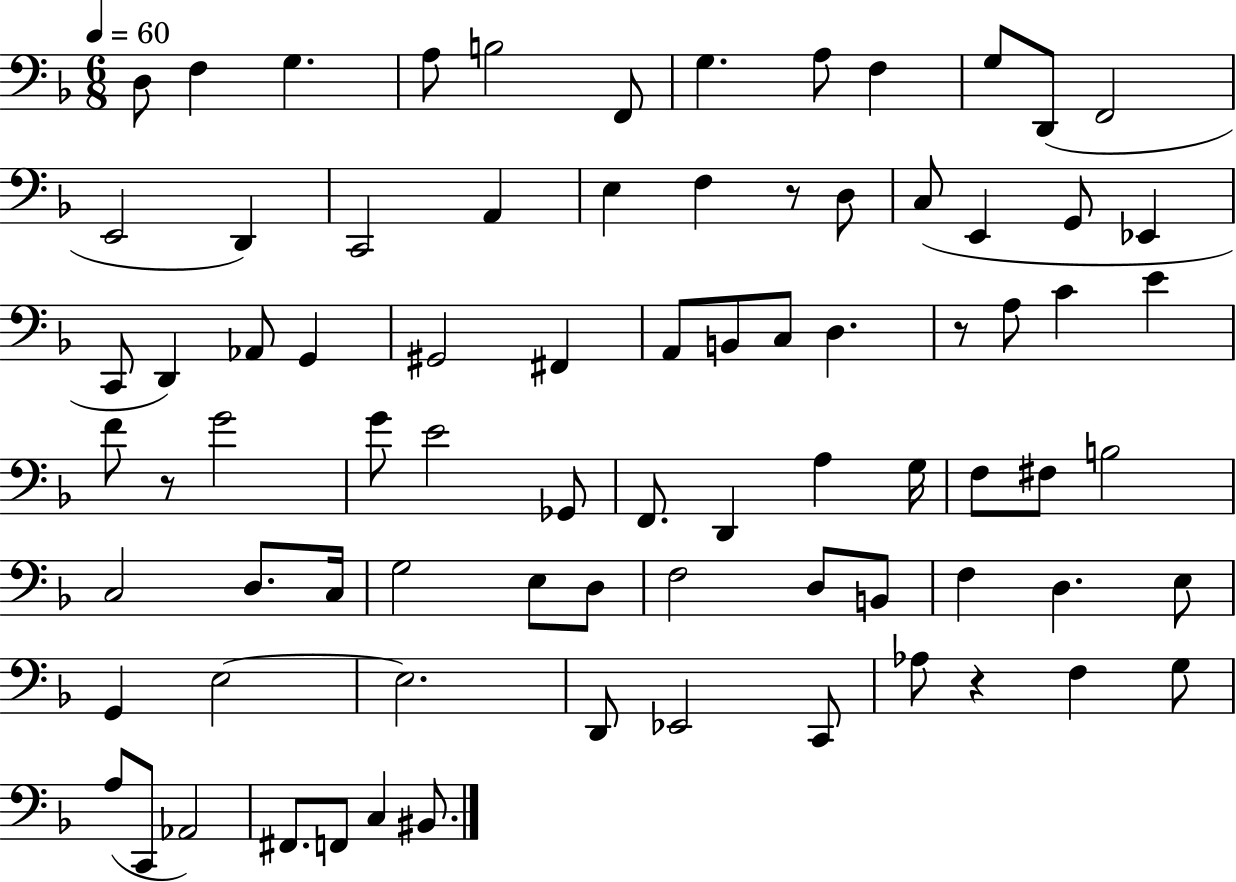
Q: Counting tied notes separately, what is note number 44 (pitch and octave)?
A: A3